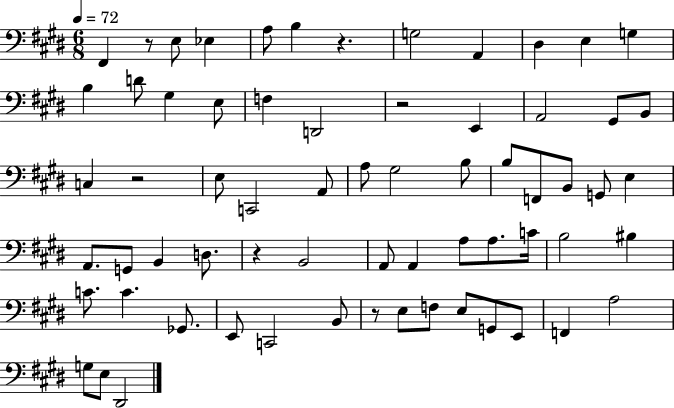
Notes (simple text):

F#2/q R/e E3/e Eb3/q A3/e B3/q R/q. G3/h A2/q D#3/q E3/q G3/q B3/q D4/e G#3/q E3/e F3/q D2/h R/h E2/q A2/h G#2/e B2/e C3/q R/h E3/e C2/h A2/e A3/e G#3/h B3/e B3/e F2/e B2/e G2/e E3/q A2/e. G2/e B2/q D3/e. R/q B2/h A2/e A2/q A3/e A3/e. C4/s B3/h B#3/q C4/e. C4/q. Gb2/e. E2/e C2/h B2/e R/e E3/e F3/e E3/e G2/e E2/e F2/q A3/h G3/e E3/e D#2/h